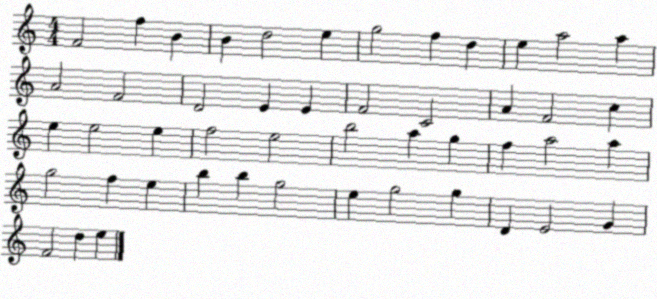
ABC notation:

X:1
T:
M:4/4
L:1/8
K:C
F4 f2 B2 | B2 d4 e2 | g4 f2 d2 | e2 a4 a2 |
A4 F4 | D4 E2 E2 | F4 C4 | A2 F4 c2 |
e2 e4 e2 | f4 e4 | b4 a2 g2 | f2 a4 a2 |
g4 f2 e2 | b2 b2 g4 | e2 g4 g2 | D2 E4 G2 |
F4 d2 e2 |]